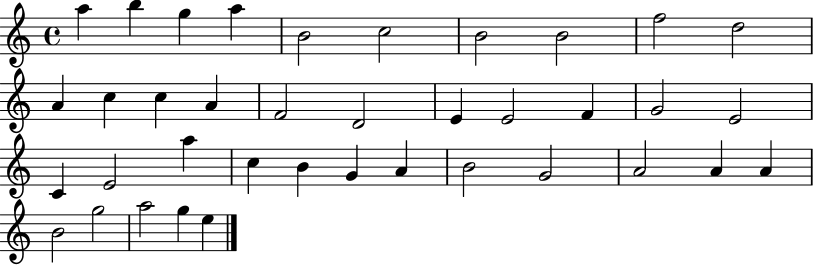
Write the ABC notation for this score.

X:1
T:
M:C
L:1/8
K:C
a2 b2 g2 a2 | B4 c4 | B4 B4 | f4 d4 |
A2 c2 c2 A2 | F4 D4 | E2 E4 F2 | G4 E4 |
C2 E4 a2 | c2 B2 G2 A2 | B4 G4 | A4 A2 A2 |
B4 g4 | a4 g2 e2 |]